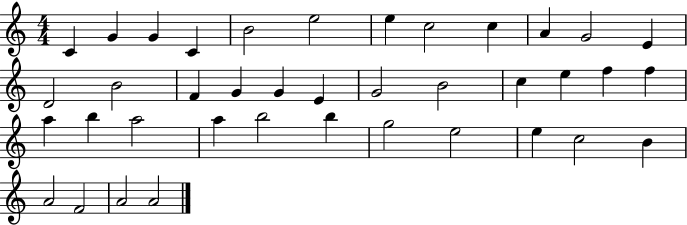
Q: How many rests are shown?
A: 0